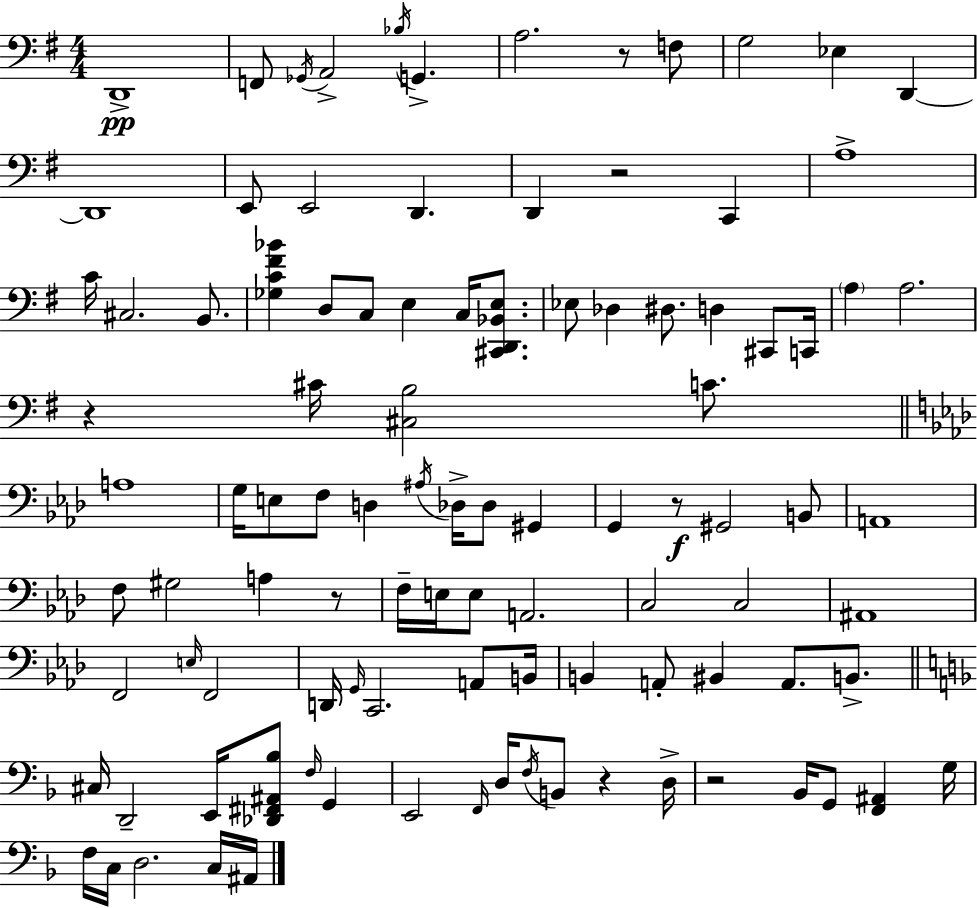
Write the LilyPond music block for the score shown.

{
  \clef bass
  \numericTimeSignature
  \time 4/4
  \key e \minor
  d,1->\pp | f,8 \acciaccatura { ges,16 } a,2-> \acciaccatura { bes16 } g,4.-> | a2. r8 f8 | g2 ees4 d,4~ | \break d,1 | e,8 e,2 d,4. | d,4 r2 c,4 | a1-> | \break c'16 cis2. b,8. | <ges c' fis' bes'>4 d8 c8 e4 c16 <cis, d, bes, e>8. | ees8 des4 dis8. d4 cis,8 c,16 | \parenthesize a4 a2. | \break r4 cis'16 <cis b>2 c'8. | \bar "||" \break \key aes \major a1 | g16 e8 f8 d4 \acciaccatura { ais16 } des16-> des8 gis,4 | g,4 r8\f gis,2 b,8 | a,1 | \break f8 gis2 a4 r8 | f16-- e16 e8 a,2. | c2 c2 | ais,1 | \break f,2 \grace { e16 } f,2 | d,16 \grace { g,16 } c,2. a,8 b,16 | b,4 a,8-. bis,4 a,8. b,8.-> | \bar "||" \break \key f \major cis16 d,2-- e,16 <des, fis, ais, bes>8 \grace { f16 } g,4 | e,2 \grace { f,16 } d16 \acciaccatura { f16 } b,8 r4 d16-> | r2 bes,16 g,8 <f, ais,>4 g16 | f16 c16 d2. c16 ais,16 | \break \bar "|."
}